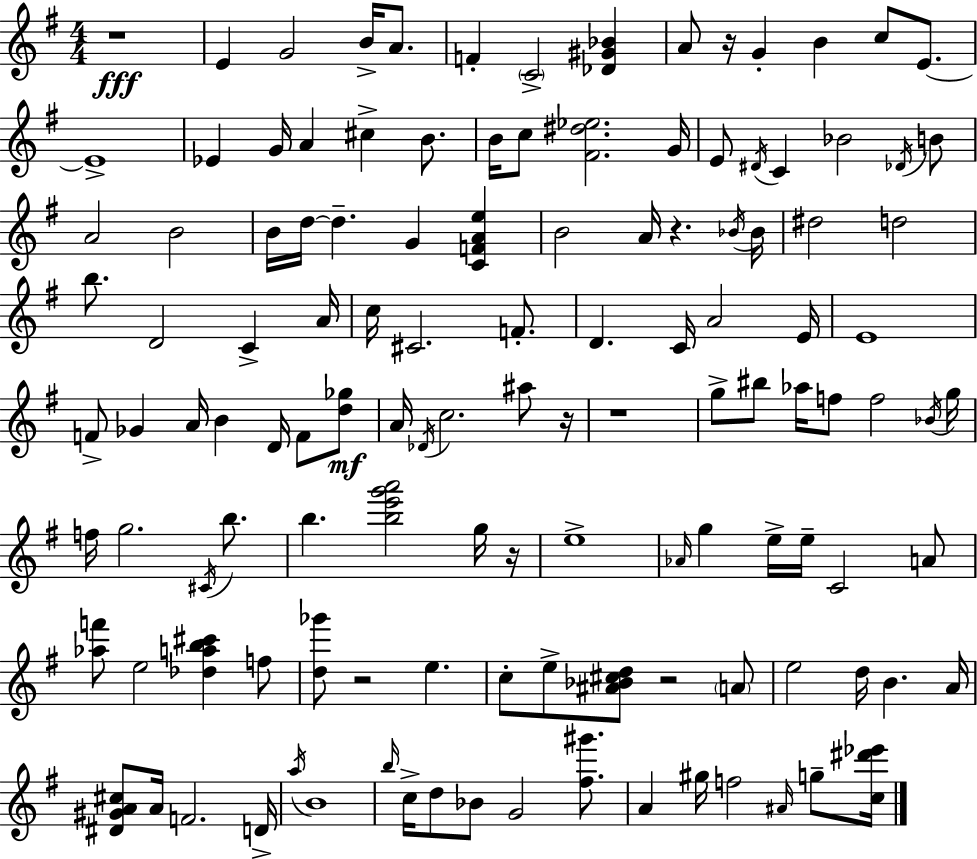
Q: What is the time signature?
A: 4/4